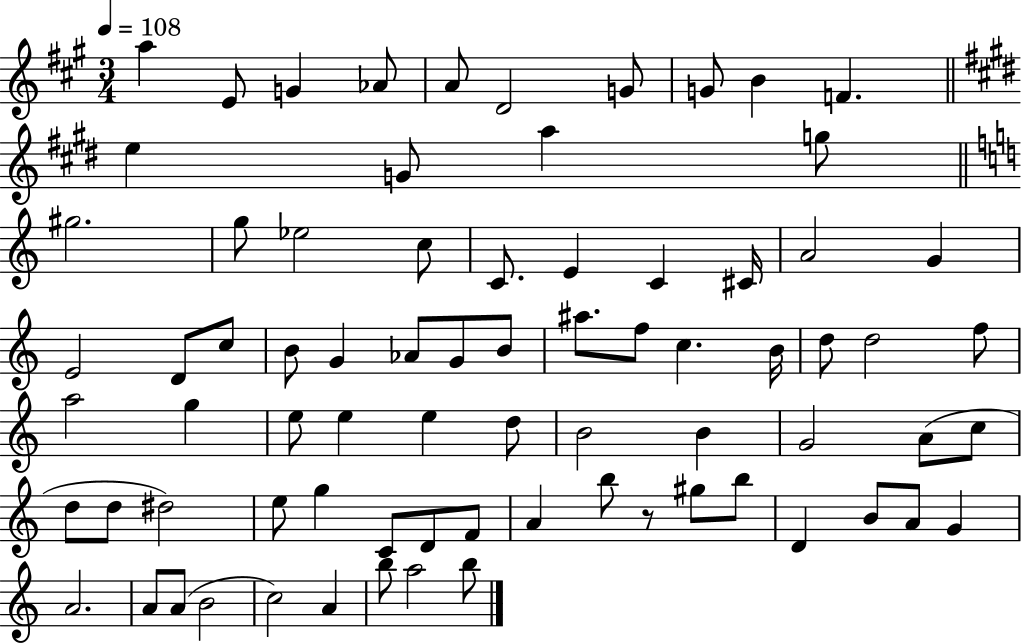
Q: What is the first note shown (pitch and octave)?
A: A5